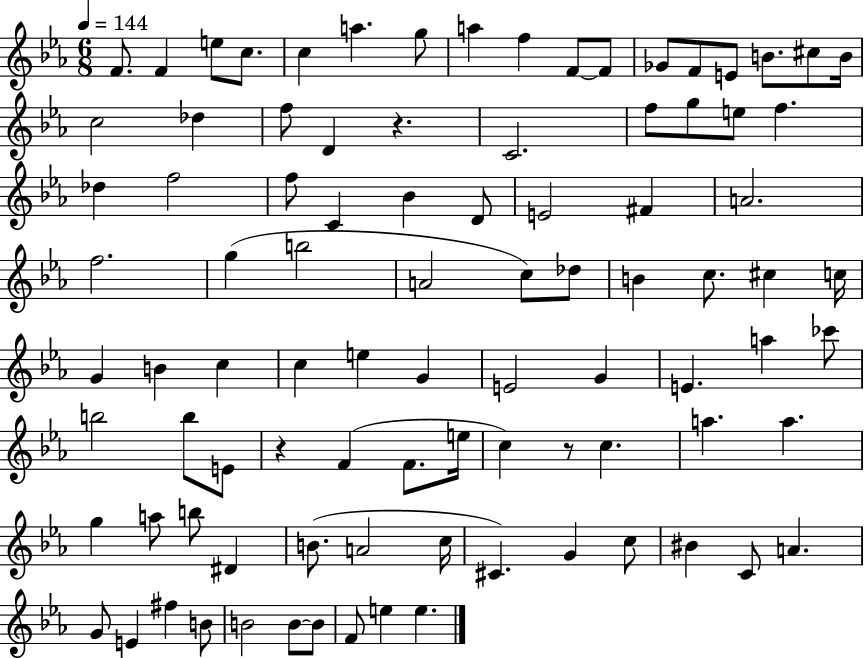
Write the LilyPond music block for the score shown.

{
  \clef treble
  \numericTimeSignature
  \time 6/8
  \key ees \major
  \tempo 4 = 144
  f'8. f'4 e''8 c''8. | c''4 a''4. g''8 | a''4 f''4 f'8~ f'8 | ges'8 f'8 e'8 b'8. cis''8 b'16 | \break c''2 des''4 | f''8 d'4 r4. | c'2. | f''8 g''8 e''8 f''4. | \break des''4 f''2 | f''8 c'4 bes'4 d'8 | e'2 fis'4 | a'2. | \break f''2. | g''4( b''2 | a'2 c''8) des''8 | b'4 c''8. cis''4 c''16 | \break g'4 b'4 c''4 | c''4 e''4 g'4 | e'2 g'4 | e'4. a''4 ces'''8 | \break b''2 b''8 e'8 | r4 f'4( f'8. e''16 | c''4) r8 c''4. | a''4. a''4. | \break g''4 a''8 b''8 dis'4 | b'8.( a'2 c''16 | cis'4.) g'4 c''8 | bis'4 c'8 a'4. | \break g'8 e'4 fis''4 b'8 | b'2 b'8~ b'8 | f'8 e''4 e''4. | \bar "|."
}